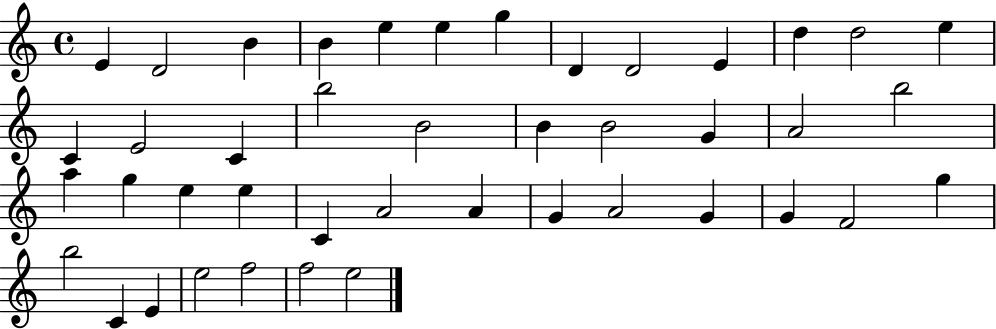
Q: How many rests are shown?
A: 0